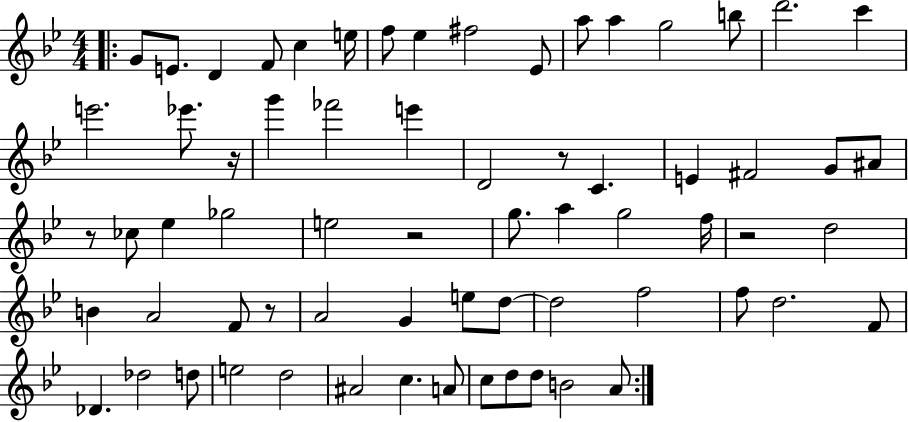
X:1
T:
M:4/4
L:1/8
K:Bb
|: G =E3/2 D2 F c2 =e/2 | f e2 ^f4 E | a a2 g4 =b | d'6 c'2 |
=e'6 _e'3/2 z/2 | g'2 _f'4 =e'2 | D4 z C3 | =E2 ^F4 G ^A |
z _c e2 _g4 | =e4 z4 | g3/2 a2 g4 f/2 | z4 d4 |
=B2 A4 F z | A4 G2 =e d- | d4 f4 | f d6 F |
_D3 _d4 =d | =e4 d4 | ^A4 c3 =A | c d d =B4 A :|